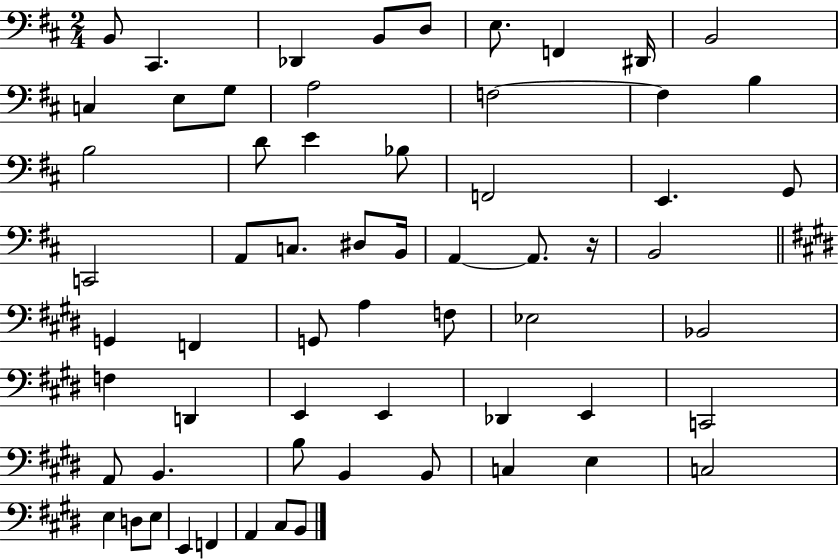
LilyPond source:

{
  \clef bass
  \numericTimeSignature
  \time 2/4
  \key d \major
  b,8 cis,4. | des,4 b,8 d8 | e8. f,4 dis,16 | b,2 | \break c4 e8 g8 | a2 | f2~ | f4 b4 | \break b2 | d'8 e'4 bes8 | f,2 | e,4. g,8 | \break c,2 | a,8 c8. dis8 b,16 | a,4~ a,8. r16 | b,2 | \break \bar "||" \break \key e \major g,4 f,4 | g,8 a4 f8 | ees2 | bes,2 | \break f4 d,4 | e,4 e,4 | des,4 e,4 | c,2 | \break a,8 b,4. | b8 b,4 b,8 | c4 e4 | c2 | \break e4 d8 e8 | e,4 f,4 | a,4 cis8 b,8 | \bar "|."
}